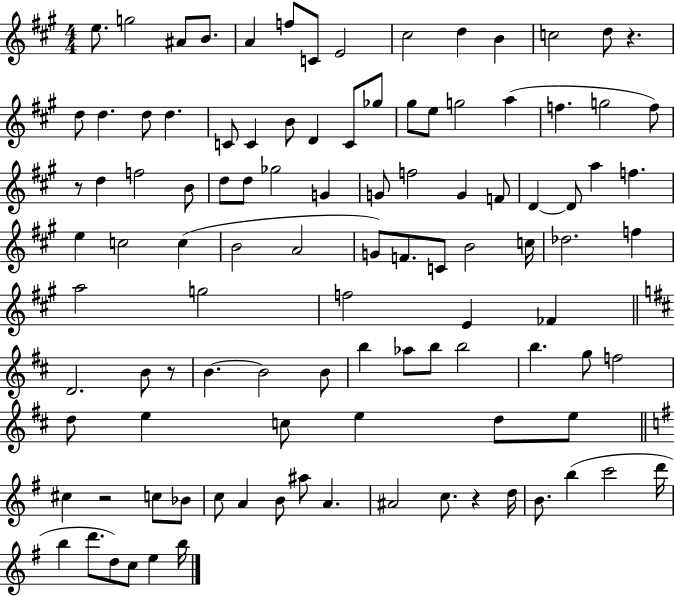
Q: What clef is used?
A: treble